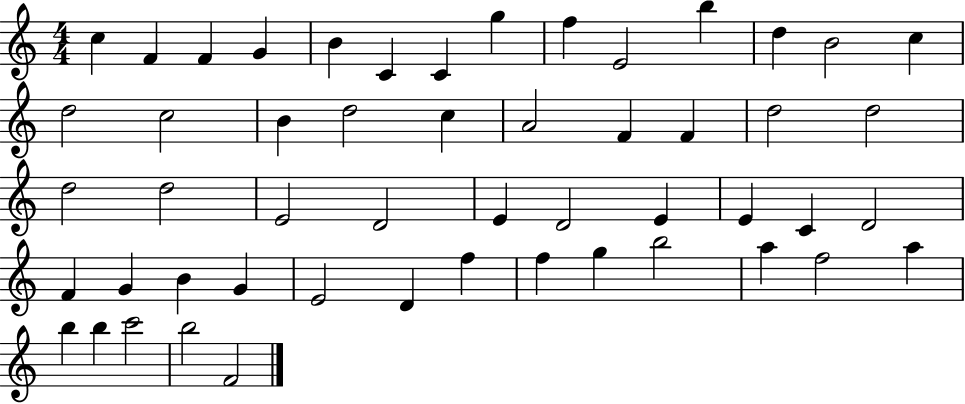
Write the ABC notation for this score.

X:1
T:
M:4/4
L:1/8
K:C
c2 F2 F2 G2 | B2 C2 C2 g2 | f2 E4 b2 | d2 B4 c2 |
d4 c4 | B2 d4 c2 | A4 F2 F2 | d4 d4 |
d4 d4 | E4 D4 | E2 D4 E2 | E2 C2 D4 |
F2 G2 B2 G2 | E4 D2 f2 | f2 g2 b4 | a2 f4 a2 |
b2 b2 c'4 | b4 F4 |]